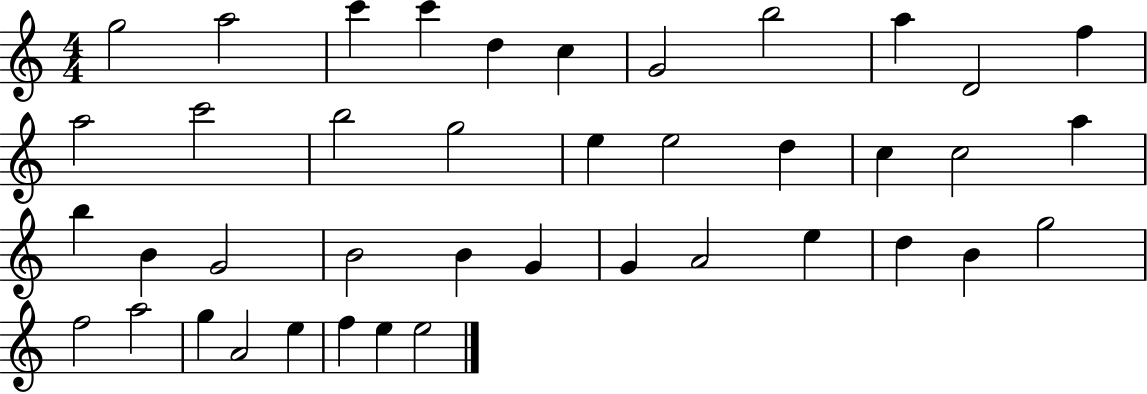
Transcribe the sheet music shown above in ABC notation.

X:1
T:
M:4/4
L:1/8
K:C
g4 a4 | c'2 c'2 d2 c2 | G4 b4 | a2 D4 f2 |
a4 c'4 | b4 g4 | e2 e4 d2 | c2 c4 a2 |
b2 B2 G4 | B4 B2 G2 | G2 A4 e2 | d2 B2 g4 |
f4 a4 | g2 A4 e2 | f2 e2 e4 |]